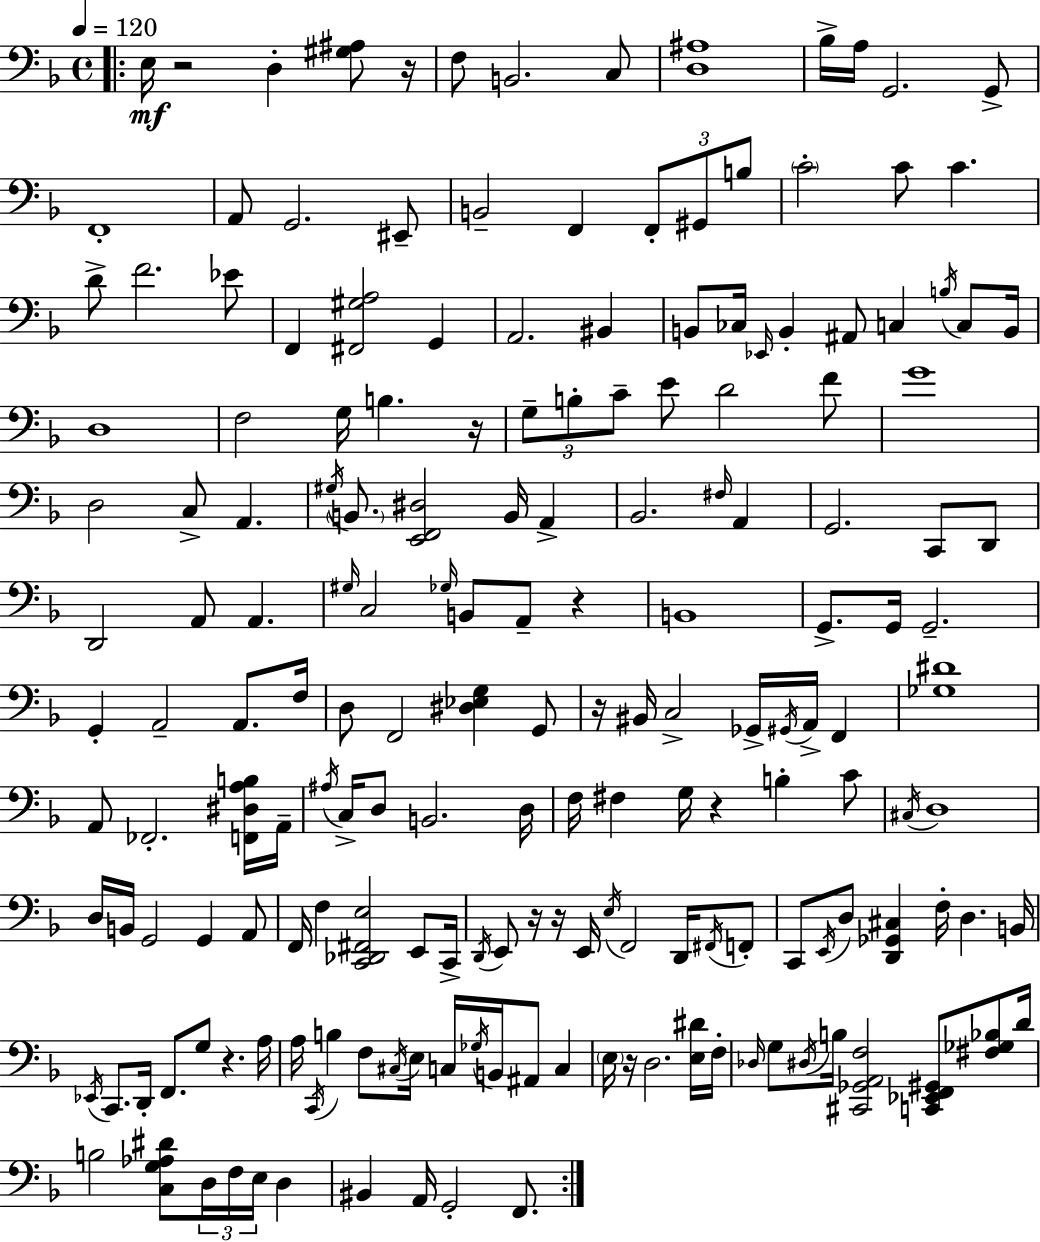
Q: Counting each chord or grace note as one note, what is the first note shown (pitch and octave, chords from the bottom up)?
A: E3